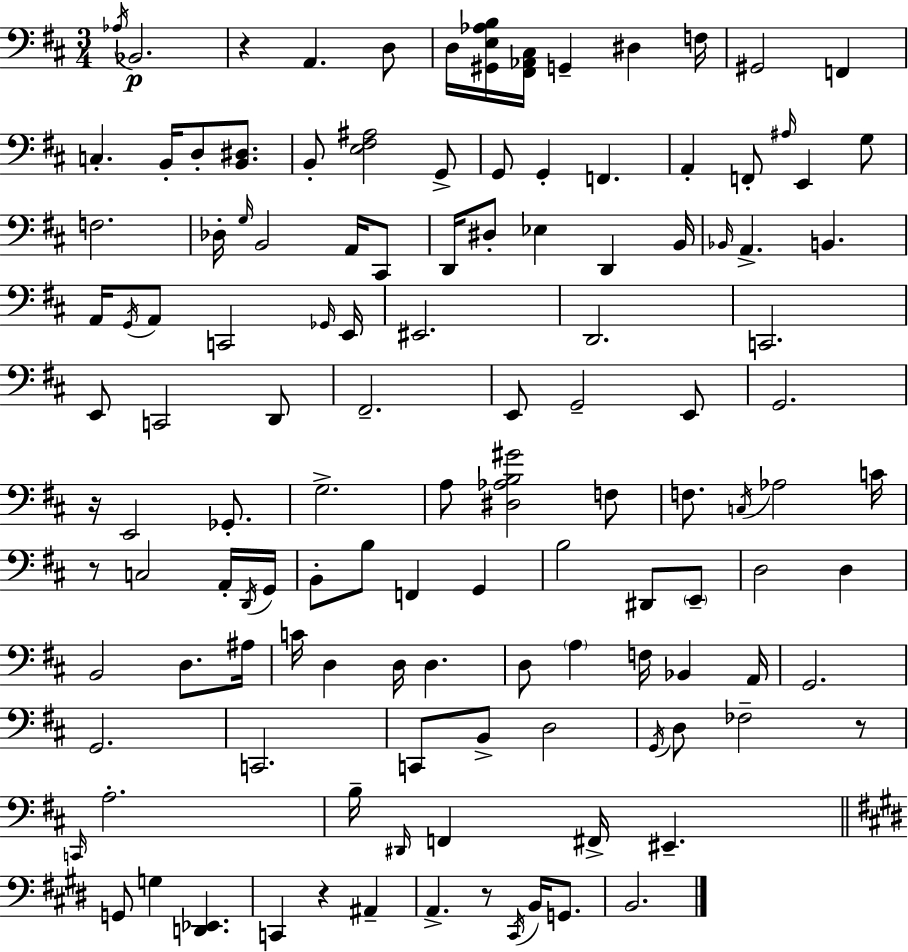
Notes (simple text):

{Ab3/s} Bb2/h. R/q A2/q. D3/e D3/s [G#2,E3,Ab3,B3]/s [F#2,Ab2,C#3]/s G2/q D#3/q F3/s G#2/h F2/q C3/q. B2/s D3/e [B2,D#3]/e. B2/e [E3,F#3,A#3]/h G2/e G2/e G2/q F2/q. A2/q F2/e {A#3/s} E2/q G3/e F3/h. Db3/s {G3/s} B2/h A2/s C#2/e D2/s D#3/e Eb3/q D2/q B2/s {Bb2/s} A2/q. B2/q. A2/s {G2/s} A2/e C2/h {Gb2/s} E2/s E#2/h. D2/h. C2/h. E2/e C2/h D2/e F#2/h. E2/e G2/h E2/e G2/h. R/s E2/h Gb2/e. G3/h. A3/e [D#3,Ab3,B3,G#4]/h F3/e F3/e. {C3/s} Ab3/h C4/s R/e C3/h A2/s {D2/s} G2/s B2/e B3/e F2/q G2/q B3/h D#2/e E2/e D3/h D3/q B2/h D3/e. A#3/s C4/s D3/q D3/s D3/q. D3/e A3/q F3/s Bb2/q A2/s G2/h. G2/h. C2/h. C2/e B2/e D3/h {G2/s} D3/e Fb3/h R/e {C2/s} A3/h. B3/s {D#2/s} F2/q F#2/s E#2/q. G2/e G3/q [D2,Eb2]/q. C2/q R/q A#2/q A2/q. R/e {C#2/s} B2/s G2/e. B2/h.